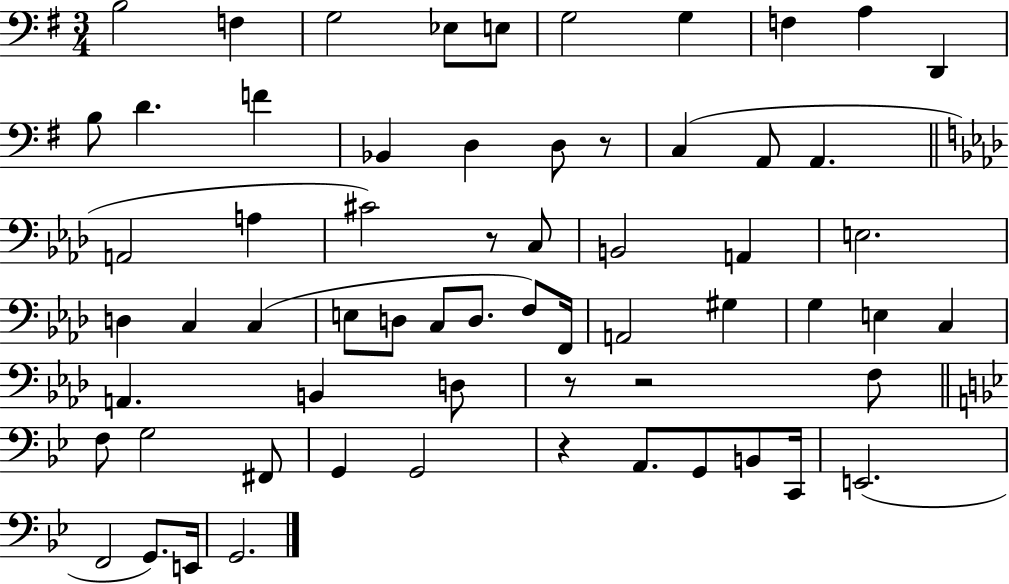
{
  \clef bass
  \numericTimeSignature
  \time 3/4
  \key g \major
  b2 f4 | g2 ees8 e8 | g2 g4 | f4 a4 d,4 | \break b8 d'4. f'4 | bes,4 d4 d8 r8 | c4( a,8 a,4. | \bar "||" \break \key f \minor a,2 a4 | cis'2) r8 c8 | b,2 a,4 | e2. | \break d4 c4 c4( | e8 d8 c8 d8. f8) f,16 | a,2 gis4 | g4 e4 c4 | \break a,4. b,4 d8 | r8 r2 f8 | \bar "||" \break \key bes \major f8 g2 fis,8 | g,4 g,2 | r4 a,8. g,8 b,8 c,16 | e,2.( | \break f,2 g,8.) e,16 | g,2. | \bar "|."
}